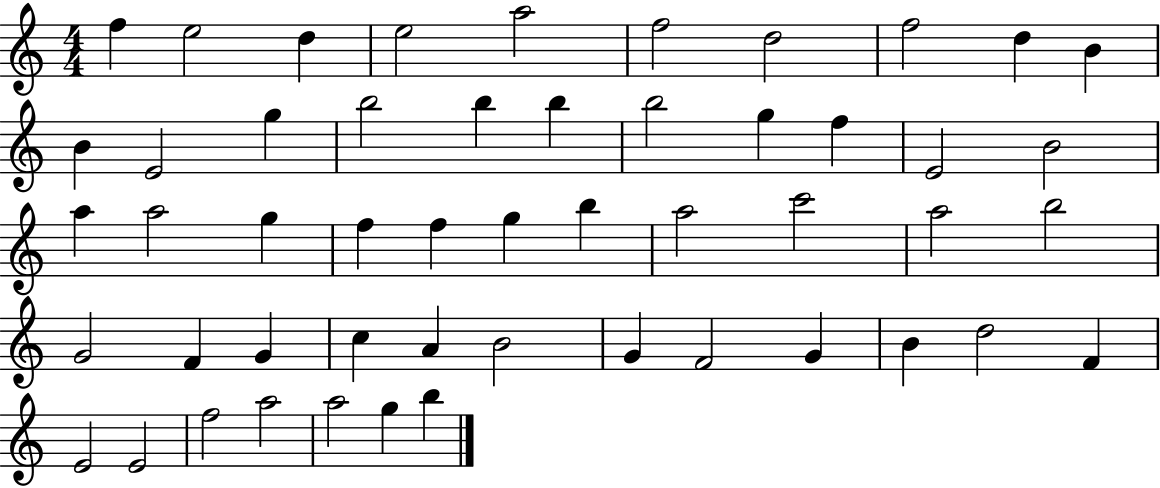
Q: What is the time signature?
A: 4/4